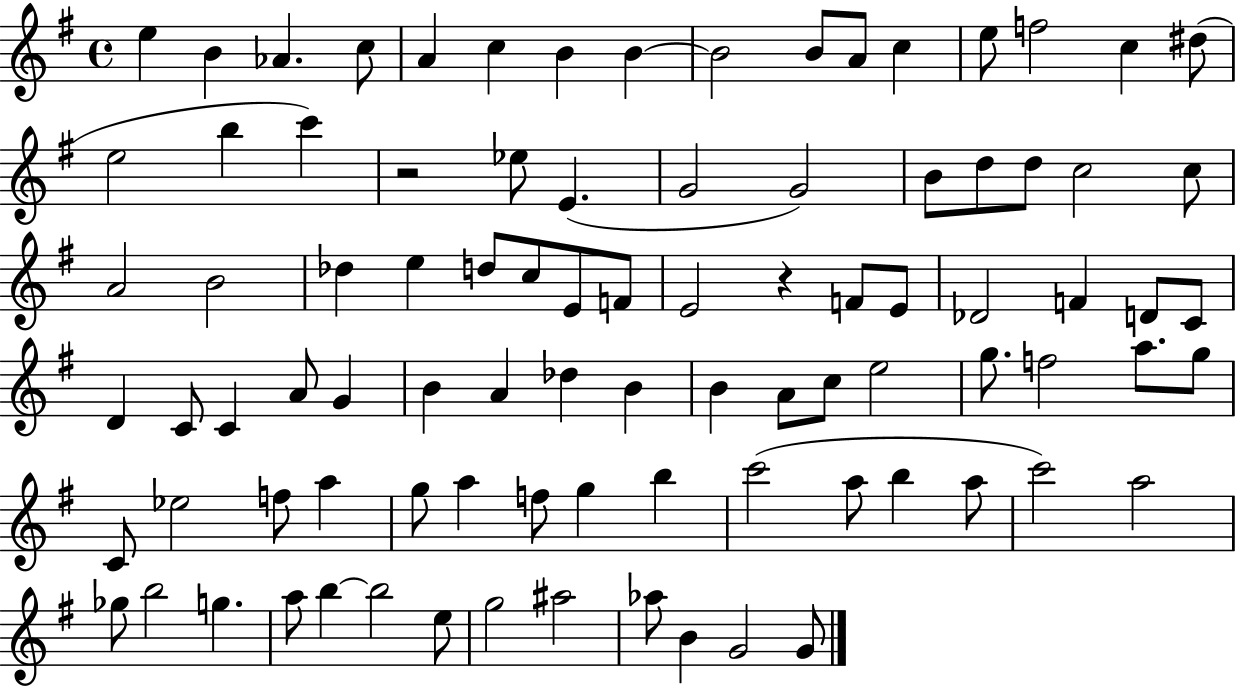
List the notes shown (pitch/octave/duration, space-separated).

E5/q B4/q Ab4/q. C5/e A4/q C5/q B4/q B4/q B4/h B4/e A4/e C5/q E5/e F5/h C5/q D#5/e E5/h B5/q C6/q R/h Eb5/e E4/q. G4/h G4/h B4/e D5/e D5/e C5/h C5/e A4/h B4/h Db5/q E5/q D5/e C5/e E4/e F4/e E4/h R/q F4/e E4/e Db4/h F4/q D4/e C4/e D4/q C4/e C4/q A4/e G4/q B4/q A4/q Db5/q B4/q B4/q A4/e C5/e E5/h G5/e. F5/h A5/e. G5/e C4/e Eb5/h F5/e A5/q G5/e A5/q F5/e G5/q B5/q C6/h A5/e B5/q A5/e C6/h A5/h Gb5/e B5/h G5/q. A5/e B5/q B5/h E5/e G5/h A#5/h Ab5/e B4/q G4/h G4/e